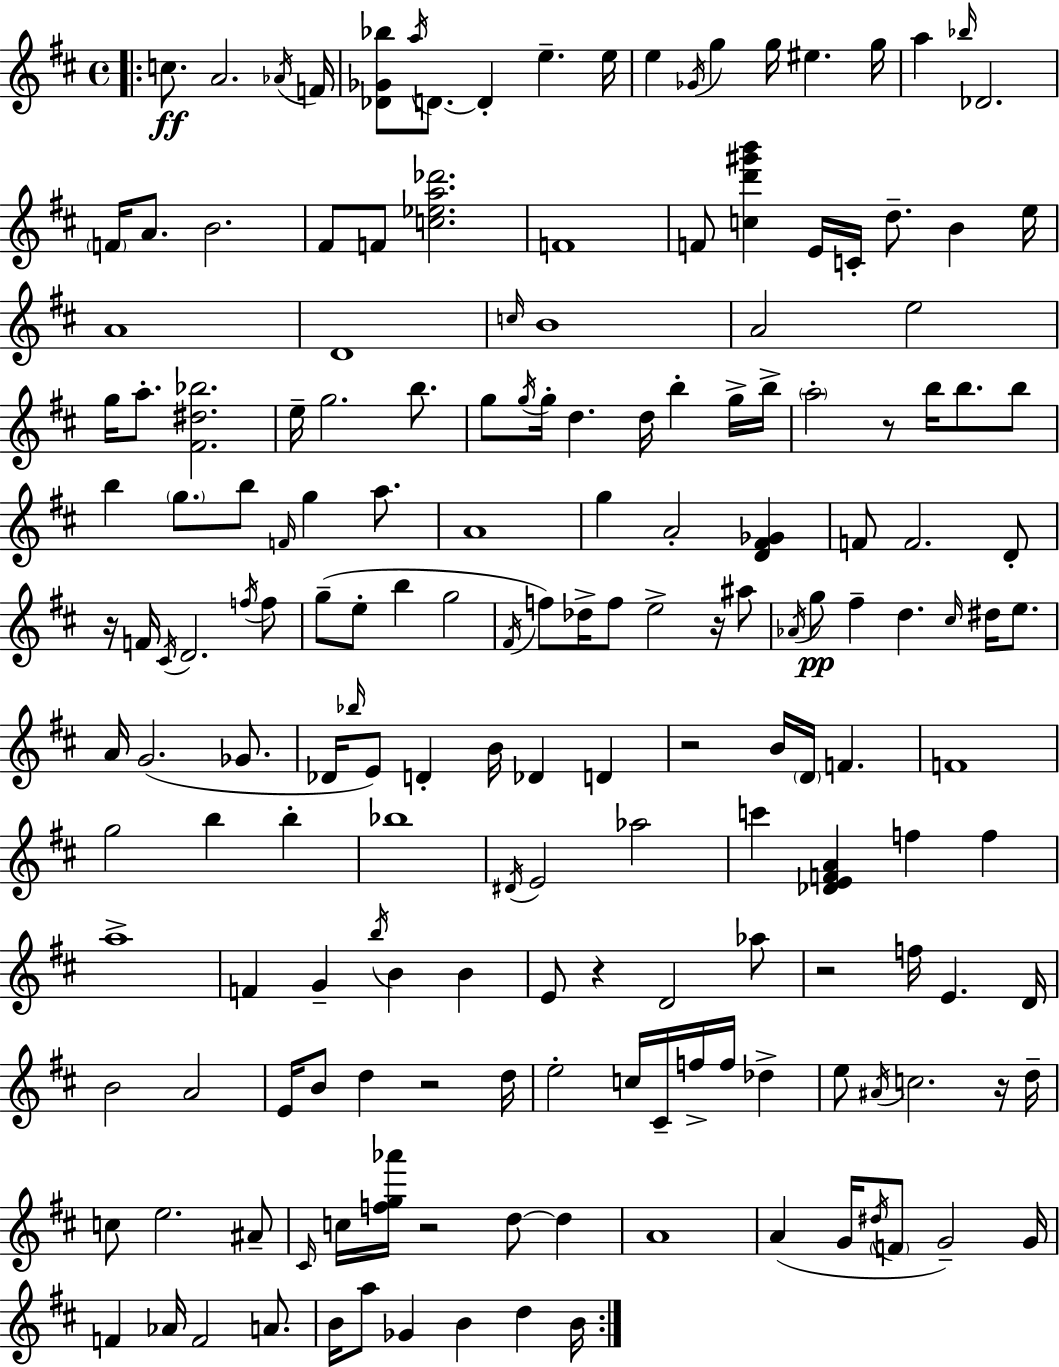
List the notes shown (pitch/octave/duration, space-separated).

C5/e. A4/h. {Ab4/s} F4/s [Db4,Gb4,Bb5]/e {A5/s} D4/e. D4/q E5/q. E5/s E5/q {Gb4/s} G5/q G5/s E#5/q. G5/s A5/q {Bb5/s} Db4/h. F4/s A4/e. B4/h. F#4/e F4/e [C5,Eb5,A5,Db6]/h. F4/w F4/e [C5,D6,G#6,B6]/q E4/s C4/s D5/e. B4/q E5/s A4/w D4/w {C5/s} B4/w A4/h E5/h G5/s A5/e. [F#4,D#5,Bb5]/h. E5/s G5/h. B5/e. G5/e {G5/s} G5/s D5/q. D5/s B5/q G5/s B5/s A5/h R/e B5/s B5/e. B5/e B5/q G5/e. B5/e {F4/s} G5/q A5/e. A4/w G5/q A4/h [D4,F#4,Gb4]/q F4/e F4/h. D4/e R/s F4/s {C#4/s} D4/h. {F5/s} F5/e G5/e E5/e B5/q G5/h {F#4/s} F5/e Db5/s F5/e E5/h R/s A#5/e {Ab4/s} G5/e F#5/q D5/q. {C#5/s} D#5/s E5/e. A4/s G4/h. Gb4/e. Db4/s {Bb5/s} E4/e D4/q B4/s Db4/q D4/q R/h B4/s D4/s F4/q. F4/w G5/h B5/q B5/q Bb5/w {D#4/s} E4/h Ab5/h C6/q [Db4,E4,F4,A4]/q F5/q F5/q A5/w F4/q G4/q {B5/s} B4/q B4/q E4/e R/q D4/h Ab5/e R/h F5/s E4/q. D4/s B4/h A4/h E4/s B4/e D5/q R/h D5/s E5/h C5/s C#4/s F5/s F5/s Db5/q E5/e {A#4/s} C5/h. R/s D5/s C5/e E5/h. A#4/e {C#4/s} C5/s [F5,G5,Ab6]/s R/h D5/e D5/q A4/w A4/q G4/s {D#5/s} F4/e G4/h G4/s F4/q Ab4/s F4/h A4/e. B4/s A5/e Gb4/q B4/q D5/q B4/s